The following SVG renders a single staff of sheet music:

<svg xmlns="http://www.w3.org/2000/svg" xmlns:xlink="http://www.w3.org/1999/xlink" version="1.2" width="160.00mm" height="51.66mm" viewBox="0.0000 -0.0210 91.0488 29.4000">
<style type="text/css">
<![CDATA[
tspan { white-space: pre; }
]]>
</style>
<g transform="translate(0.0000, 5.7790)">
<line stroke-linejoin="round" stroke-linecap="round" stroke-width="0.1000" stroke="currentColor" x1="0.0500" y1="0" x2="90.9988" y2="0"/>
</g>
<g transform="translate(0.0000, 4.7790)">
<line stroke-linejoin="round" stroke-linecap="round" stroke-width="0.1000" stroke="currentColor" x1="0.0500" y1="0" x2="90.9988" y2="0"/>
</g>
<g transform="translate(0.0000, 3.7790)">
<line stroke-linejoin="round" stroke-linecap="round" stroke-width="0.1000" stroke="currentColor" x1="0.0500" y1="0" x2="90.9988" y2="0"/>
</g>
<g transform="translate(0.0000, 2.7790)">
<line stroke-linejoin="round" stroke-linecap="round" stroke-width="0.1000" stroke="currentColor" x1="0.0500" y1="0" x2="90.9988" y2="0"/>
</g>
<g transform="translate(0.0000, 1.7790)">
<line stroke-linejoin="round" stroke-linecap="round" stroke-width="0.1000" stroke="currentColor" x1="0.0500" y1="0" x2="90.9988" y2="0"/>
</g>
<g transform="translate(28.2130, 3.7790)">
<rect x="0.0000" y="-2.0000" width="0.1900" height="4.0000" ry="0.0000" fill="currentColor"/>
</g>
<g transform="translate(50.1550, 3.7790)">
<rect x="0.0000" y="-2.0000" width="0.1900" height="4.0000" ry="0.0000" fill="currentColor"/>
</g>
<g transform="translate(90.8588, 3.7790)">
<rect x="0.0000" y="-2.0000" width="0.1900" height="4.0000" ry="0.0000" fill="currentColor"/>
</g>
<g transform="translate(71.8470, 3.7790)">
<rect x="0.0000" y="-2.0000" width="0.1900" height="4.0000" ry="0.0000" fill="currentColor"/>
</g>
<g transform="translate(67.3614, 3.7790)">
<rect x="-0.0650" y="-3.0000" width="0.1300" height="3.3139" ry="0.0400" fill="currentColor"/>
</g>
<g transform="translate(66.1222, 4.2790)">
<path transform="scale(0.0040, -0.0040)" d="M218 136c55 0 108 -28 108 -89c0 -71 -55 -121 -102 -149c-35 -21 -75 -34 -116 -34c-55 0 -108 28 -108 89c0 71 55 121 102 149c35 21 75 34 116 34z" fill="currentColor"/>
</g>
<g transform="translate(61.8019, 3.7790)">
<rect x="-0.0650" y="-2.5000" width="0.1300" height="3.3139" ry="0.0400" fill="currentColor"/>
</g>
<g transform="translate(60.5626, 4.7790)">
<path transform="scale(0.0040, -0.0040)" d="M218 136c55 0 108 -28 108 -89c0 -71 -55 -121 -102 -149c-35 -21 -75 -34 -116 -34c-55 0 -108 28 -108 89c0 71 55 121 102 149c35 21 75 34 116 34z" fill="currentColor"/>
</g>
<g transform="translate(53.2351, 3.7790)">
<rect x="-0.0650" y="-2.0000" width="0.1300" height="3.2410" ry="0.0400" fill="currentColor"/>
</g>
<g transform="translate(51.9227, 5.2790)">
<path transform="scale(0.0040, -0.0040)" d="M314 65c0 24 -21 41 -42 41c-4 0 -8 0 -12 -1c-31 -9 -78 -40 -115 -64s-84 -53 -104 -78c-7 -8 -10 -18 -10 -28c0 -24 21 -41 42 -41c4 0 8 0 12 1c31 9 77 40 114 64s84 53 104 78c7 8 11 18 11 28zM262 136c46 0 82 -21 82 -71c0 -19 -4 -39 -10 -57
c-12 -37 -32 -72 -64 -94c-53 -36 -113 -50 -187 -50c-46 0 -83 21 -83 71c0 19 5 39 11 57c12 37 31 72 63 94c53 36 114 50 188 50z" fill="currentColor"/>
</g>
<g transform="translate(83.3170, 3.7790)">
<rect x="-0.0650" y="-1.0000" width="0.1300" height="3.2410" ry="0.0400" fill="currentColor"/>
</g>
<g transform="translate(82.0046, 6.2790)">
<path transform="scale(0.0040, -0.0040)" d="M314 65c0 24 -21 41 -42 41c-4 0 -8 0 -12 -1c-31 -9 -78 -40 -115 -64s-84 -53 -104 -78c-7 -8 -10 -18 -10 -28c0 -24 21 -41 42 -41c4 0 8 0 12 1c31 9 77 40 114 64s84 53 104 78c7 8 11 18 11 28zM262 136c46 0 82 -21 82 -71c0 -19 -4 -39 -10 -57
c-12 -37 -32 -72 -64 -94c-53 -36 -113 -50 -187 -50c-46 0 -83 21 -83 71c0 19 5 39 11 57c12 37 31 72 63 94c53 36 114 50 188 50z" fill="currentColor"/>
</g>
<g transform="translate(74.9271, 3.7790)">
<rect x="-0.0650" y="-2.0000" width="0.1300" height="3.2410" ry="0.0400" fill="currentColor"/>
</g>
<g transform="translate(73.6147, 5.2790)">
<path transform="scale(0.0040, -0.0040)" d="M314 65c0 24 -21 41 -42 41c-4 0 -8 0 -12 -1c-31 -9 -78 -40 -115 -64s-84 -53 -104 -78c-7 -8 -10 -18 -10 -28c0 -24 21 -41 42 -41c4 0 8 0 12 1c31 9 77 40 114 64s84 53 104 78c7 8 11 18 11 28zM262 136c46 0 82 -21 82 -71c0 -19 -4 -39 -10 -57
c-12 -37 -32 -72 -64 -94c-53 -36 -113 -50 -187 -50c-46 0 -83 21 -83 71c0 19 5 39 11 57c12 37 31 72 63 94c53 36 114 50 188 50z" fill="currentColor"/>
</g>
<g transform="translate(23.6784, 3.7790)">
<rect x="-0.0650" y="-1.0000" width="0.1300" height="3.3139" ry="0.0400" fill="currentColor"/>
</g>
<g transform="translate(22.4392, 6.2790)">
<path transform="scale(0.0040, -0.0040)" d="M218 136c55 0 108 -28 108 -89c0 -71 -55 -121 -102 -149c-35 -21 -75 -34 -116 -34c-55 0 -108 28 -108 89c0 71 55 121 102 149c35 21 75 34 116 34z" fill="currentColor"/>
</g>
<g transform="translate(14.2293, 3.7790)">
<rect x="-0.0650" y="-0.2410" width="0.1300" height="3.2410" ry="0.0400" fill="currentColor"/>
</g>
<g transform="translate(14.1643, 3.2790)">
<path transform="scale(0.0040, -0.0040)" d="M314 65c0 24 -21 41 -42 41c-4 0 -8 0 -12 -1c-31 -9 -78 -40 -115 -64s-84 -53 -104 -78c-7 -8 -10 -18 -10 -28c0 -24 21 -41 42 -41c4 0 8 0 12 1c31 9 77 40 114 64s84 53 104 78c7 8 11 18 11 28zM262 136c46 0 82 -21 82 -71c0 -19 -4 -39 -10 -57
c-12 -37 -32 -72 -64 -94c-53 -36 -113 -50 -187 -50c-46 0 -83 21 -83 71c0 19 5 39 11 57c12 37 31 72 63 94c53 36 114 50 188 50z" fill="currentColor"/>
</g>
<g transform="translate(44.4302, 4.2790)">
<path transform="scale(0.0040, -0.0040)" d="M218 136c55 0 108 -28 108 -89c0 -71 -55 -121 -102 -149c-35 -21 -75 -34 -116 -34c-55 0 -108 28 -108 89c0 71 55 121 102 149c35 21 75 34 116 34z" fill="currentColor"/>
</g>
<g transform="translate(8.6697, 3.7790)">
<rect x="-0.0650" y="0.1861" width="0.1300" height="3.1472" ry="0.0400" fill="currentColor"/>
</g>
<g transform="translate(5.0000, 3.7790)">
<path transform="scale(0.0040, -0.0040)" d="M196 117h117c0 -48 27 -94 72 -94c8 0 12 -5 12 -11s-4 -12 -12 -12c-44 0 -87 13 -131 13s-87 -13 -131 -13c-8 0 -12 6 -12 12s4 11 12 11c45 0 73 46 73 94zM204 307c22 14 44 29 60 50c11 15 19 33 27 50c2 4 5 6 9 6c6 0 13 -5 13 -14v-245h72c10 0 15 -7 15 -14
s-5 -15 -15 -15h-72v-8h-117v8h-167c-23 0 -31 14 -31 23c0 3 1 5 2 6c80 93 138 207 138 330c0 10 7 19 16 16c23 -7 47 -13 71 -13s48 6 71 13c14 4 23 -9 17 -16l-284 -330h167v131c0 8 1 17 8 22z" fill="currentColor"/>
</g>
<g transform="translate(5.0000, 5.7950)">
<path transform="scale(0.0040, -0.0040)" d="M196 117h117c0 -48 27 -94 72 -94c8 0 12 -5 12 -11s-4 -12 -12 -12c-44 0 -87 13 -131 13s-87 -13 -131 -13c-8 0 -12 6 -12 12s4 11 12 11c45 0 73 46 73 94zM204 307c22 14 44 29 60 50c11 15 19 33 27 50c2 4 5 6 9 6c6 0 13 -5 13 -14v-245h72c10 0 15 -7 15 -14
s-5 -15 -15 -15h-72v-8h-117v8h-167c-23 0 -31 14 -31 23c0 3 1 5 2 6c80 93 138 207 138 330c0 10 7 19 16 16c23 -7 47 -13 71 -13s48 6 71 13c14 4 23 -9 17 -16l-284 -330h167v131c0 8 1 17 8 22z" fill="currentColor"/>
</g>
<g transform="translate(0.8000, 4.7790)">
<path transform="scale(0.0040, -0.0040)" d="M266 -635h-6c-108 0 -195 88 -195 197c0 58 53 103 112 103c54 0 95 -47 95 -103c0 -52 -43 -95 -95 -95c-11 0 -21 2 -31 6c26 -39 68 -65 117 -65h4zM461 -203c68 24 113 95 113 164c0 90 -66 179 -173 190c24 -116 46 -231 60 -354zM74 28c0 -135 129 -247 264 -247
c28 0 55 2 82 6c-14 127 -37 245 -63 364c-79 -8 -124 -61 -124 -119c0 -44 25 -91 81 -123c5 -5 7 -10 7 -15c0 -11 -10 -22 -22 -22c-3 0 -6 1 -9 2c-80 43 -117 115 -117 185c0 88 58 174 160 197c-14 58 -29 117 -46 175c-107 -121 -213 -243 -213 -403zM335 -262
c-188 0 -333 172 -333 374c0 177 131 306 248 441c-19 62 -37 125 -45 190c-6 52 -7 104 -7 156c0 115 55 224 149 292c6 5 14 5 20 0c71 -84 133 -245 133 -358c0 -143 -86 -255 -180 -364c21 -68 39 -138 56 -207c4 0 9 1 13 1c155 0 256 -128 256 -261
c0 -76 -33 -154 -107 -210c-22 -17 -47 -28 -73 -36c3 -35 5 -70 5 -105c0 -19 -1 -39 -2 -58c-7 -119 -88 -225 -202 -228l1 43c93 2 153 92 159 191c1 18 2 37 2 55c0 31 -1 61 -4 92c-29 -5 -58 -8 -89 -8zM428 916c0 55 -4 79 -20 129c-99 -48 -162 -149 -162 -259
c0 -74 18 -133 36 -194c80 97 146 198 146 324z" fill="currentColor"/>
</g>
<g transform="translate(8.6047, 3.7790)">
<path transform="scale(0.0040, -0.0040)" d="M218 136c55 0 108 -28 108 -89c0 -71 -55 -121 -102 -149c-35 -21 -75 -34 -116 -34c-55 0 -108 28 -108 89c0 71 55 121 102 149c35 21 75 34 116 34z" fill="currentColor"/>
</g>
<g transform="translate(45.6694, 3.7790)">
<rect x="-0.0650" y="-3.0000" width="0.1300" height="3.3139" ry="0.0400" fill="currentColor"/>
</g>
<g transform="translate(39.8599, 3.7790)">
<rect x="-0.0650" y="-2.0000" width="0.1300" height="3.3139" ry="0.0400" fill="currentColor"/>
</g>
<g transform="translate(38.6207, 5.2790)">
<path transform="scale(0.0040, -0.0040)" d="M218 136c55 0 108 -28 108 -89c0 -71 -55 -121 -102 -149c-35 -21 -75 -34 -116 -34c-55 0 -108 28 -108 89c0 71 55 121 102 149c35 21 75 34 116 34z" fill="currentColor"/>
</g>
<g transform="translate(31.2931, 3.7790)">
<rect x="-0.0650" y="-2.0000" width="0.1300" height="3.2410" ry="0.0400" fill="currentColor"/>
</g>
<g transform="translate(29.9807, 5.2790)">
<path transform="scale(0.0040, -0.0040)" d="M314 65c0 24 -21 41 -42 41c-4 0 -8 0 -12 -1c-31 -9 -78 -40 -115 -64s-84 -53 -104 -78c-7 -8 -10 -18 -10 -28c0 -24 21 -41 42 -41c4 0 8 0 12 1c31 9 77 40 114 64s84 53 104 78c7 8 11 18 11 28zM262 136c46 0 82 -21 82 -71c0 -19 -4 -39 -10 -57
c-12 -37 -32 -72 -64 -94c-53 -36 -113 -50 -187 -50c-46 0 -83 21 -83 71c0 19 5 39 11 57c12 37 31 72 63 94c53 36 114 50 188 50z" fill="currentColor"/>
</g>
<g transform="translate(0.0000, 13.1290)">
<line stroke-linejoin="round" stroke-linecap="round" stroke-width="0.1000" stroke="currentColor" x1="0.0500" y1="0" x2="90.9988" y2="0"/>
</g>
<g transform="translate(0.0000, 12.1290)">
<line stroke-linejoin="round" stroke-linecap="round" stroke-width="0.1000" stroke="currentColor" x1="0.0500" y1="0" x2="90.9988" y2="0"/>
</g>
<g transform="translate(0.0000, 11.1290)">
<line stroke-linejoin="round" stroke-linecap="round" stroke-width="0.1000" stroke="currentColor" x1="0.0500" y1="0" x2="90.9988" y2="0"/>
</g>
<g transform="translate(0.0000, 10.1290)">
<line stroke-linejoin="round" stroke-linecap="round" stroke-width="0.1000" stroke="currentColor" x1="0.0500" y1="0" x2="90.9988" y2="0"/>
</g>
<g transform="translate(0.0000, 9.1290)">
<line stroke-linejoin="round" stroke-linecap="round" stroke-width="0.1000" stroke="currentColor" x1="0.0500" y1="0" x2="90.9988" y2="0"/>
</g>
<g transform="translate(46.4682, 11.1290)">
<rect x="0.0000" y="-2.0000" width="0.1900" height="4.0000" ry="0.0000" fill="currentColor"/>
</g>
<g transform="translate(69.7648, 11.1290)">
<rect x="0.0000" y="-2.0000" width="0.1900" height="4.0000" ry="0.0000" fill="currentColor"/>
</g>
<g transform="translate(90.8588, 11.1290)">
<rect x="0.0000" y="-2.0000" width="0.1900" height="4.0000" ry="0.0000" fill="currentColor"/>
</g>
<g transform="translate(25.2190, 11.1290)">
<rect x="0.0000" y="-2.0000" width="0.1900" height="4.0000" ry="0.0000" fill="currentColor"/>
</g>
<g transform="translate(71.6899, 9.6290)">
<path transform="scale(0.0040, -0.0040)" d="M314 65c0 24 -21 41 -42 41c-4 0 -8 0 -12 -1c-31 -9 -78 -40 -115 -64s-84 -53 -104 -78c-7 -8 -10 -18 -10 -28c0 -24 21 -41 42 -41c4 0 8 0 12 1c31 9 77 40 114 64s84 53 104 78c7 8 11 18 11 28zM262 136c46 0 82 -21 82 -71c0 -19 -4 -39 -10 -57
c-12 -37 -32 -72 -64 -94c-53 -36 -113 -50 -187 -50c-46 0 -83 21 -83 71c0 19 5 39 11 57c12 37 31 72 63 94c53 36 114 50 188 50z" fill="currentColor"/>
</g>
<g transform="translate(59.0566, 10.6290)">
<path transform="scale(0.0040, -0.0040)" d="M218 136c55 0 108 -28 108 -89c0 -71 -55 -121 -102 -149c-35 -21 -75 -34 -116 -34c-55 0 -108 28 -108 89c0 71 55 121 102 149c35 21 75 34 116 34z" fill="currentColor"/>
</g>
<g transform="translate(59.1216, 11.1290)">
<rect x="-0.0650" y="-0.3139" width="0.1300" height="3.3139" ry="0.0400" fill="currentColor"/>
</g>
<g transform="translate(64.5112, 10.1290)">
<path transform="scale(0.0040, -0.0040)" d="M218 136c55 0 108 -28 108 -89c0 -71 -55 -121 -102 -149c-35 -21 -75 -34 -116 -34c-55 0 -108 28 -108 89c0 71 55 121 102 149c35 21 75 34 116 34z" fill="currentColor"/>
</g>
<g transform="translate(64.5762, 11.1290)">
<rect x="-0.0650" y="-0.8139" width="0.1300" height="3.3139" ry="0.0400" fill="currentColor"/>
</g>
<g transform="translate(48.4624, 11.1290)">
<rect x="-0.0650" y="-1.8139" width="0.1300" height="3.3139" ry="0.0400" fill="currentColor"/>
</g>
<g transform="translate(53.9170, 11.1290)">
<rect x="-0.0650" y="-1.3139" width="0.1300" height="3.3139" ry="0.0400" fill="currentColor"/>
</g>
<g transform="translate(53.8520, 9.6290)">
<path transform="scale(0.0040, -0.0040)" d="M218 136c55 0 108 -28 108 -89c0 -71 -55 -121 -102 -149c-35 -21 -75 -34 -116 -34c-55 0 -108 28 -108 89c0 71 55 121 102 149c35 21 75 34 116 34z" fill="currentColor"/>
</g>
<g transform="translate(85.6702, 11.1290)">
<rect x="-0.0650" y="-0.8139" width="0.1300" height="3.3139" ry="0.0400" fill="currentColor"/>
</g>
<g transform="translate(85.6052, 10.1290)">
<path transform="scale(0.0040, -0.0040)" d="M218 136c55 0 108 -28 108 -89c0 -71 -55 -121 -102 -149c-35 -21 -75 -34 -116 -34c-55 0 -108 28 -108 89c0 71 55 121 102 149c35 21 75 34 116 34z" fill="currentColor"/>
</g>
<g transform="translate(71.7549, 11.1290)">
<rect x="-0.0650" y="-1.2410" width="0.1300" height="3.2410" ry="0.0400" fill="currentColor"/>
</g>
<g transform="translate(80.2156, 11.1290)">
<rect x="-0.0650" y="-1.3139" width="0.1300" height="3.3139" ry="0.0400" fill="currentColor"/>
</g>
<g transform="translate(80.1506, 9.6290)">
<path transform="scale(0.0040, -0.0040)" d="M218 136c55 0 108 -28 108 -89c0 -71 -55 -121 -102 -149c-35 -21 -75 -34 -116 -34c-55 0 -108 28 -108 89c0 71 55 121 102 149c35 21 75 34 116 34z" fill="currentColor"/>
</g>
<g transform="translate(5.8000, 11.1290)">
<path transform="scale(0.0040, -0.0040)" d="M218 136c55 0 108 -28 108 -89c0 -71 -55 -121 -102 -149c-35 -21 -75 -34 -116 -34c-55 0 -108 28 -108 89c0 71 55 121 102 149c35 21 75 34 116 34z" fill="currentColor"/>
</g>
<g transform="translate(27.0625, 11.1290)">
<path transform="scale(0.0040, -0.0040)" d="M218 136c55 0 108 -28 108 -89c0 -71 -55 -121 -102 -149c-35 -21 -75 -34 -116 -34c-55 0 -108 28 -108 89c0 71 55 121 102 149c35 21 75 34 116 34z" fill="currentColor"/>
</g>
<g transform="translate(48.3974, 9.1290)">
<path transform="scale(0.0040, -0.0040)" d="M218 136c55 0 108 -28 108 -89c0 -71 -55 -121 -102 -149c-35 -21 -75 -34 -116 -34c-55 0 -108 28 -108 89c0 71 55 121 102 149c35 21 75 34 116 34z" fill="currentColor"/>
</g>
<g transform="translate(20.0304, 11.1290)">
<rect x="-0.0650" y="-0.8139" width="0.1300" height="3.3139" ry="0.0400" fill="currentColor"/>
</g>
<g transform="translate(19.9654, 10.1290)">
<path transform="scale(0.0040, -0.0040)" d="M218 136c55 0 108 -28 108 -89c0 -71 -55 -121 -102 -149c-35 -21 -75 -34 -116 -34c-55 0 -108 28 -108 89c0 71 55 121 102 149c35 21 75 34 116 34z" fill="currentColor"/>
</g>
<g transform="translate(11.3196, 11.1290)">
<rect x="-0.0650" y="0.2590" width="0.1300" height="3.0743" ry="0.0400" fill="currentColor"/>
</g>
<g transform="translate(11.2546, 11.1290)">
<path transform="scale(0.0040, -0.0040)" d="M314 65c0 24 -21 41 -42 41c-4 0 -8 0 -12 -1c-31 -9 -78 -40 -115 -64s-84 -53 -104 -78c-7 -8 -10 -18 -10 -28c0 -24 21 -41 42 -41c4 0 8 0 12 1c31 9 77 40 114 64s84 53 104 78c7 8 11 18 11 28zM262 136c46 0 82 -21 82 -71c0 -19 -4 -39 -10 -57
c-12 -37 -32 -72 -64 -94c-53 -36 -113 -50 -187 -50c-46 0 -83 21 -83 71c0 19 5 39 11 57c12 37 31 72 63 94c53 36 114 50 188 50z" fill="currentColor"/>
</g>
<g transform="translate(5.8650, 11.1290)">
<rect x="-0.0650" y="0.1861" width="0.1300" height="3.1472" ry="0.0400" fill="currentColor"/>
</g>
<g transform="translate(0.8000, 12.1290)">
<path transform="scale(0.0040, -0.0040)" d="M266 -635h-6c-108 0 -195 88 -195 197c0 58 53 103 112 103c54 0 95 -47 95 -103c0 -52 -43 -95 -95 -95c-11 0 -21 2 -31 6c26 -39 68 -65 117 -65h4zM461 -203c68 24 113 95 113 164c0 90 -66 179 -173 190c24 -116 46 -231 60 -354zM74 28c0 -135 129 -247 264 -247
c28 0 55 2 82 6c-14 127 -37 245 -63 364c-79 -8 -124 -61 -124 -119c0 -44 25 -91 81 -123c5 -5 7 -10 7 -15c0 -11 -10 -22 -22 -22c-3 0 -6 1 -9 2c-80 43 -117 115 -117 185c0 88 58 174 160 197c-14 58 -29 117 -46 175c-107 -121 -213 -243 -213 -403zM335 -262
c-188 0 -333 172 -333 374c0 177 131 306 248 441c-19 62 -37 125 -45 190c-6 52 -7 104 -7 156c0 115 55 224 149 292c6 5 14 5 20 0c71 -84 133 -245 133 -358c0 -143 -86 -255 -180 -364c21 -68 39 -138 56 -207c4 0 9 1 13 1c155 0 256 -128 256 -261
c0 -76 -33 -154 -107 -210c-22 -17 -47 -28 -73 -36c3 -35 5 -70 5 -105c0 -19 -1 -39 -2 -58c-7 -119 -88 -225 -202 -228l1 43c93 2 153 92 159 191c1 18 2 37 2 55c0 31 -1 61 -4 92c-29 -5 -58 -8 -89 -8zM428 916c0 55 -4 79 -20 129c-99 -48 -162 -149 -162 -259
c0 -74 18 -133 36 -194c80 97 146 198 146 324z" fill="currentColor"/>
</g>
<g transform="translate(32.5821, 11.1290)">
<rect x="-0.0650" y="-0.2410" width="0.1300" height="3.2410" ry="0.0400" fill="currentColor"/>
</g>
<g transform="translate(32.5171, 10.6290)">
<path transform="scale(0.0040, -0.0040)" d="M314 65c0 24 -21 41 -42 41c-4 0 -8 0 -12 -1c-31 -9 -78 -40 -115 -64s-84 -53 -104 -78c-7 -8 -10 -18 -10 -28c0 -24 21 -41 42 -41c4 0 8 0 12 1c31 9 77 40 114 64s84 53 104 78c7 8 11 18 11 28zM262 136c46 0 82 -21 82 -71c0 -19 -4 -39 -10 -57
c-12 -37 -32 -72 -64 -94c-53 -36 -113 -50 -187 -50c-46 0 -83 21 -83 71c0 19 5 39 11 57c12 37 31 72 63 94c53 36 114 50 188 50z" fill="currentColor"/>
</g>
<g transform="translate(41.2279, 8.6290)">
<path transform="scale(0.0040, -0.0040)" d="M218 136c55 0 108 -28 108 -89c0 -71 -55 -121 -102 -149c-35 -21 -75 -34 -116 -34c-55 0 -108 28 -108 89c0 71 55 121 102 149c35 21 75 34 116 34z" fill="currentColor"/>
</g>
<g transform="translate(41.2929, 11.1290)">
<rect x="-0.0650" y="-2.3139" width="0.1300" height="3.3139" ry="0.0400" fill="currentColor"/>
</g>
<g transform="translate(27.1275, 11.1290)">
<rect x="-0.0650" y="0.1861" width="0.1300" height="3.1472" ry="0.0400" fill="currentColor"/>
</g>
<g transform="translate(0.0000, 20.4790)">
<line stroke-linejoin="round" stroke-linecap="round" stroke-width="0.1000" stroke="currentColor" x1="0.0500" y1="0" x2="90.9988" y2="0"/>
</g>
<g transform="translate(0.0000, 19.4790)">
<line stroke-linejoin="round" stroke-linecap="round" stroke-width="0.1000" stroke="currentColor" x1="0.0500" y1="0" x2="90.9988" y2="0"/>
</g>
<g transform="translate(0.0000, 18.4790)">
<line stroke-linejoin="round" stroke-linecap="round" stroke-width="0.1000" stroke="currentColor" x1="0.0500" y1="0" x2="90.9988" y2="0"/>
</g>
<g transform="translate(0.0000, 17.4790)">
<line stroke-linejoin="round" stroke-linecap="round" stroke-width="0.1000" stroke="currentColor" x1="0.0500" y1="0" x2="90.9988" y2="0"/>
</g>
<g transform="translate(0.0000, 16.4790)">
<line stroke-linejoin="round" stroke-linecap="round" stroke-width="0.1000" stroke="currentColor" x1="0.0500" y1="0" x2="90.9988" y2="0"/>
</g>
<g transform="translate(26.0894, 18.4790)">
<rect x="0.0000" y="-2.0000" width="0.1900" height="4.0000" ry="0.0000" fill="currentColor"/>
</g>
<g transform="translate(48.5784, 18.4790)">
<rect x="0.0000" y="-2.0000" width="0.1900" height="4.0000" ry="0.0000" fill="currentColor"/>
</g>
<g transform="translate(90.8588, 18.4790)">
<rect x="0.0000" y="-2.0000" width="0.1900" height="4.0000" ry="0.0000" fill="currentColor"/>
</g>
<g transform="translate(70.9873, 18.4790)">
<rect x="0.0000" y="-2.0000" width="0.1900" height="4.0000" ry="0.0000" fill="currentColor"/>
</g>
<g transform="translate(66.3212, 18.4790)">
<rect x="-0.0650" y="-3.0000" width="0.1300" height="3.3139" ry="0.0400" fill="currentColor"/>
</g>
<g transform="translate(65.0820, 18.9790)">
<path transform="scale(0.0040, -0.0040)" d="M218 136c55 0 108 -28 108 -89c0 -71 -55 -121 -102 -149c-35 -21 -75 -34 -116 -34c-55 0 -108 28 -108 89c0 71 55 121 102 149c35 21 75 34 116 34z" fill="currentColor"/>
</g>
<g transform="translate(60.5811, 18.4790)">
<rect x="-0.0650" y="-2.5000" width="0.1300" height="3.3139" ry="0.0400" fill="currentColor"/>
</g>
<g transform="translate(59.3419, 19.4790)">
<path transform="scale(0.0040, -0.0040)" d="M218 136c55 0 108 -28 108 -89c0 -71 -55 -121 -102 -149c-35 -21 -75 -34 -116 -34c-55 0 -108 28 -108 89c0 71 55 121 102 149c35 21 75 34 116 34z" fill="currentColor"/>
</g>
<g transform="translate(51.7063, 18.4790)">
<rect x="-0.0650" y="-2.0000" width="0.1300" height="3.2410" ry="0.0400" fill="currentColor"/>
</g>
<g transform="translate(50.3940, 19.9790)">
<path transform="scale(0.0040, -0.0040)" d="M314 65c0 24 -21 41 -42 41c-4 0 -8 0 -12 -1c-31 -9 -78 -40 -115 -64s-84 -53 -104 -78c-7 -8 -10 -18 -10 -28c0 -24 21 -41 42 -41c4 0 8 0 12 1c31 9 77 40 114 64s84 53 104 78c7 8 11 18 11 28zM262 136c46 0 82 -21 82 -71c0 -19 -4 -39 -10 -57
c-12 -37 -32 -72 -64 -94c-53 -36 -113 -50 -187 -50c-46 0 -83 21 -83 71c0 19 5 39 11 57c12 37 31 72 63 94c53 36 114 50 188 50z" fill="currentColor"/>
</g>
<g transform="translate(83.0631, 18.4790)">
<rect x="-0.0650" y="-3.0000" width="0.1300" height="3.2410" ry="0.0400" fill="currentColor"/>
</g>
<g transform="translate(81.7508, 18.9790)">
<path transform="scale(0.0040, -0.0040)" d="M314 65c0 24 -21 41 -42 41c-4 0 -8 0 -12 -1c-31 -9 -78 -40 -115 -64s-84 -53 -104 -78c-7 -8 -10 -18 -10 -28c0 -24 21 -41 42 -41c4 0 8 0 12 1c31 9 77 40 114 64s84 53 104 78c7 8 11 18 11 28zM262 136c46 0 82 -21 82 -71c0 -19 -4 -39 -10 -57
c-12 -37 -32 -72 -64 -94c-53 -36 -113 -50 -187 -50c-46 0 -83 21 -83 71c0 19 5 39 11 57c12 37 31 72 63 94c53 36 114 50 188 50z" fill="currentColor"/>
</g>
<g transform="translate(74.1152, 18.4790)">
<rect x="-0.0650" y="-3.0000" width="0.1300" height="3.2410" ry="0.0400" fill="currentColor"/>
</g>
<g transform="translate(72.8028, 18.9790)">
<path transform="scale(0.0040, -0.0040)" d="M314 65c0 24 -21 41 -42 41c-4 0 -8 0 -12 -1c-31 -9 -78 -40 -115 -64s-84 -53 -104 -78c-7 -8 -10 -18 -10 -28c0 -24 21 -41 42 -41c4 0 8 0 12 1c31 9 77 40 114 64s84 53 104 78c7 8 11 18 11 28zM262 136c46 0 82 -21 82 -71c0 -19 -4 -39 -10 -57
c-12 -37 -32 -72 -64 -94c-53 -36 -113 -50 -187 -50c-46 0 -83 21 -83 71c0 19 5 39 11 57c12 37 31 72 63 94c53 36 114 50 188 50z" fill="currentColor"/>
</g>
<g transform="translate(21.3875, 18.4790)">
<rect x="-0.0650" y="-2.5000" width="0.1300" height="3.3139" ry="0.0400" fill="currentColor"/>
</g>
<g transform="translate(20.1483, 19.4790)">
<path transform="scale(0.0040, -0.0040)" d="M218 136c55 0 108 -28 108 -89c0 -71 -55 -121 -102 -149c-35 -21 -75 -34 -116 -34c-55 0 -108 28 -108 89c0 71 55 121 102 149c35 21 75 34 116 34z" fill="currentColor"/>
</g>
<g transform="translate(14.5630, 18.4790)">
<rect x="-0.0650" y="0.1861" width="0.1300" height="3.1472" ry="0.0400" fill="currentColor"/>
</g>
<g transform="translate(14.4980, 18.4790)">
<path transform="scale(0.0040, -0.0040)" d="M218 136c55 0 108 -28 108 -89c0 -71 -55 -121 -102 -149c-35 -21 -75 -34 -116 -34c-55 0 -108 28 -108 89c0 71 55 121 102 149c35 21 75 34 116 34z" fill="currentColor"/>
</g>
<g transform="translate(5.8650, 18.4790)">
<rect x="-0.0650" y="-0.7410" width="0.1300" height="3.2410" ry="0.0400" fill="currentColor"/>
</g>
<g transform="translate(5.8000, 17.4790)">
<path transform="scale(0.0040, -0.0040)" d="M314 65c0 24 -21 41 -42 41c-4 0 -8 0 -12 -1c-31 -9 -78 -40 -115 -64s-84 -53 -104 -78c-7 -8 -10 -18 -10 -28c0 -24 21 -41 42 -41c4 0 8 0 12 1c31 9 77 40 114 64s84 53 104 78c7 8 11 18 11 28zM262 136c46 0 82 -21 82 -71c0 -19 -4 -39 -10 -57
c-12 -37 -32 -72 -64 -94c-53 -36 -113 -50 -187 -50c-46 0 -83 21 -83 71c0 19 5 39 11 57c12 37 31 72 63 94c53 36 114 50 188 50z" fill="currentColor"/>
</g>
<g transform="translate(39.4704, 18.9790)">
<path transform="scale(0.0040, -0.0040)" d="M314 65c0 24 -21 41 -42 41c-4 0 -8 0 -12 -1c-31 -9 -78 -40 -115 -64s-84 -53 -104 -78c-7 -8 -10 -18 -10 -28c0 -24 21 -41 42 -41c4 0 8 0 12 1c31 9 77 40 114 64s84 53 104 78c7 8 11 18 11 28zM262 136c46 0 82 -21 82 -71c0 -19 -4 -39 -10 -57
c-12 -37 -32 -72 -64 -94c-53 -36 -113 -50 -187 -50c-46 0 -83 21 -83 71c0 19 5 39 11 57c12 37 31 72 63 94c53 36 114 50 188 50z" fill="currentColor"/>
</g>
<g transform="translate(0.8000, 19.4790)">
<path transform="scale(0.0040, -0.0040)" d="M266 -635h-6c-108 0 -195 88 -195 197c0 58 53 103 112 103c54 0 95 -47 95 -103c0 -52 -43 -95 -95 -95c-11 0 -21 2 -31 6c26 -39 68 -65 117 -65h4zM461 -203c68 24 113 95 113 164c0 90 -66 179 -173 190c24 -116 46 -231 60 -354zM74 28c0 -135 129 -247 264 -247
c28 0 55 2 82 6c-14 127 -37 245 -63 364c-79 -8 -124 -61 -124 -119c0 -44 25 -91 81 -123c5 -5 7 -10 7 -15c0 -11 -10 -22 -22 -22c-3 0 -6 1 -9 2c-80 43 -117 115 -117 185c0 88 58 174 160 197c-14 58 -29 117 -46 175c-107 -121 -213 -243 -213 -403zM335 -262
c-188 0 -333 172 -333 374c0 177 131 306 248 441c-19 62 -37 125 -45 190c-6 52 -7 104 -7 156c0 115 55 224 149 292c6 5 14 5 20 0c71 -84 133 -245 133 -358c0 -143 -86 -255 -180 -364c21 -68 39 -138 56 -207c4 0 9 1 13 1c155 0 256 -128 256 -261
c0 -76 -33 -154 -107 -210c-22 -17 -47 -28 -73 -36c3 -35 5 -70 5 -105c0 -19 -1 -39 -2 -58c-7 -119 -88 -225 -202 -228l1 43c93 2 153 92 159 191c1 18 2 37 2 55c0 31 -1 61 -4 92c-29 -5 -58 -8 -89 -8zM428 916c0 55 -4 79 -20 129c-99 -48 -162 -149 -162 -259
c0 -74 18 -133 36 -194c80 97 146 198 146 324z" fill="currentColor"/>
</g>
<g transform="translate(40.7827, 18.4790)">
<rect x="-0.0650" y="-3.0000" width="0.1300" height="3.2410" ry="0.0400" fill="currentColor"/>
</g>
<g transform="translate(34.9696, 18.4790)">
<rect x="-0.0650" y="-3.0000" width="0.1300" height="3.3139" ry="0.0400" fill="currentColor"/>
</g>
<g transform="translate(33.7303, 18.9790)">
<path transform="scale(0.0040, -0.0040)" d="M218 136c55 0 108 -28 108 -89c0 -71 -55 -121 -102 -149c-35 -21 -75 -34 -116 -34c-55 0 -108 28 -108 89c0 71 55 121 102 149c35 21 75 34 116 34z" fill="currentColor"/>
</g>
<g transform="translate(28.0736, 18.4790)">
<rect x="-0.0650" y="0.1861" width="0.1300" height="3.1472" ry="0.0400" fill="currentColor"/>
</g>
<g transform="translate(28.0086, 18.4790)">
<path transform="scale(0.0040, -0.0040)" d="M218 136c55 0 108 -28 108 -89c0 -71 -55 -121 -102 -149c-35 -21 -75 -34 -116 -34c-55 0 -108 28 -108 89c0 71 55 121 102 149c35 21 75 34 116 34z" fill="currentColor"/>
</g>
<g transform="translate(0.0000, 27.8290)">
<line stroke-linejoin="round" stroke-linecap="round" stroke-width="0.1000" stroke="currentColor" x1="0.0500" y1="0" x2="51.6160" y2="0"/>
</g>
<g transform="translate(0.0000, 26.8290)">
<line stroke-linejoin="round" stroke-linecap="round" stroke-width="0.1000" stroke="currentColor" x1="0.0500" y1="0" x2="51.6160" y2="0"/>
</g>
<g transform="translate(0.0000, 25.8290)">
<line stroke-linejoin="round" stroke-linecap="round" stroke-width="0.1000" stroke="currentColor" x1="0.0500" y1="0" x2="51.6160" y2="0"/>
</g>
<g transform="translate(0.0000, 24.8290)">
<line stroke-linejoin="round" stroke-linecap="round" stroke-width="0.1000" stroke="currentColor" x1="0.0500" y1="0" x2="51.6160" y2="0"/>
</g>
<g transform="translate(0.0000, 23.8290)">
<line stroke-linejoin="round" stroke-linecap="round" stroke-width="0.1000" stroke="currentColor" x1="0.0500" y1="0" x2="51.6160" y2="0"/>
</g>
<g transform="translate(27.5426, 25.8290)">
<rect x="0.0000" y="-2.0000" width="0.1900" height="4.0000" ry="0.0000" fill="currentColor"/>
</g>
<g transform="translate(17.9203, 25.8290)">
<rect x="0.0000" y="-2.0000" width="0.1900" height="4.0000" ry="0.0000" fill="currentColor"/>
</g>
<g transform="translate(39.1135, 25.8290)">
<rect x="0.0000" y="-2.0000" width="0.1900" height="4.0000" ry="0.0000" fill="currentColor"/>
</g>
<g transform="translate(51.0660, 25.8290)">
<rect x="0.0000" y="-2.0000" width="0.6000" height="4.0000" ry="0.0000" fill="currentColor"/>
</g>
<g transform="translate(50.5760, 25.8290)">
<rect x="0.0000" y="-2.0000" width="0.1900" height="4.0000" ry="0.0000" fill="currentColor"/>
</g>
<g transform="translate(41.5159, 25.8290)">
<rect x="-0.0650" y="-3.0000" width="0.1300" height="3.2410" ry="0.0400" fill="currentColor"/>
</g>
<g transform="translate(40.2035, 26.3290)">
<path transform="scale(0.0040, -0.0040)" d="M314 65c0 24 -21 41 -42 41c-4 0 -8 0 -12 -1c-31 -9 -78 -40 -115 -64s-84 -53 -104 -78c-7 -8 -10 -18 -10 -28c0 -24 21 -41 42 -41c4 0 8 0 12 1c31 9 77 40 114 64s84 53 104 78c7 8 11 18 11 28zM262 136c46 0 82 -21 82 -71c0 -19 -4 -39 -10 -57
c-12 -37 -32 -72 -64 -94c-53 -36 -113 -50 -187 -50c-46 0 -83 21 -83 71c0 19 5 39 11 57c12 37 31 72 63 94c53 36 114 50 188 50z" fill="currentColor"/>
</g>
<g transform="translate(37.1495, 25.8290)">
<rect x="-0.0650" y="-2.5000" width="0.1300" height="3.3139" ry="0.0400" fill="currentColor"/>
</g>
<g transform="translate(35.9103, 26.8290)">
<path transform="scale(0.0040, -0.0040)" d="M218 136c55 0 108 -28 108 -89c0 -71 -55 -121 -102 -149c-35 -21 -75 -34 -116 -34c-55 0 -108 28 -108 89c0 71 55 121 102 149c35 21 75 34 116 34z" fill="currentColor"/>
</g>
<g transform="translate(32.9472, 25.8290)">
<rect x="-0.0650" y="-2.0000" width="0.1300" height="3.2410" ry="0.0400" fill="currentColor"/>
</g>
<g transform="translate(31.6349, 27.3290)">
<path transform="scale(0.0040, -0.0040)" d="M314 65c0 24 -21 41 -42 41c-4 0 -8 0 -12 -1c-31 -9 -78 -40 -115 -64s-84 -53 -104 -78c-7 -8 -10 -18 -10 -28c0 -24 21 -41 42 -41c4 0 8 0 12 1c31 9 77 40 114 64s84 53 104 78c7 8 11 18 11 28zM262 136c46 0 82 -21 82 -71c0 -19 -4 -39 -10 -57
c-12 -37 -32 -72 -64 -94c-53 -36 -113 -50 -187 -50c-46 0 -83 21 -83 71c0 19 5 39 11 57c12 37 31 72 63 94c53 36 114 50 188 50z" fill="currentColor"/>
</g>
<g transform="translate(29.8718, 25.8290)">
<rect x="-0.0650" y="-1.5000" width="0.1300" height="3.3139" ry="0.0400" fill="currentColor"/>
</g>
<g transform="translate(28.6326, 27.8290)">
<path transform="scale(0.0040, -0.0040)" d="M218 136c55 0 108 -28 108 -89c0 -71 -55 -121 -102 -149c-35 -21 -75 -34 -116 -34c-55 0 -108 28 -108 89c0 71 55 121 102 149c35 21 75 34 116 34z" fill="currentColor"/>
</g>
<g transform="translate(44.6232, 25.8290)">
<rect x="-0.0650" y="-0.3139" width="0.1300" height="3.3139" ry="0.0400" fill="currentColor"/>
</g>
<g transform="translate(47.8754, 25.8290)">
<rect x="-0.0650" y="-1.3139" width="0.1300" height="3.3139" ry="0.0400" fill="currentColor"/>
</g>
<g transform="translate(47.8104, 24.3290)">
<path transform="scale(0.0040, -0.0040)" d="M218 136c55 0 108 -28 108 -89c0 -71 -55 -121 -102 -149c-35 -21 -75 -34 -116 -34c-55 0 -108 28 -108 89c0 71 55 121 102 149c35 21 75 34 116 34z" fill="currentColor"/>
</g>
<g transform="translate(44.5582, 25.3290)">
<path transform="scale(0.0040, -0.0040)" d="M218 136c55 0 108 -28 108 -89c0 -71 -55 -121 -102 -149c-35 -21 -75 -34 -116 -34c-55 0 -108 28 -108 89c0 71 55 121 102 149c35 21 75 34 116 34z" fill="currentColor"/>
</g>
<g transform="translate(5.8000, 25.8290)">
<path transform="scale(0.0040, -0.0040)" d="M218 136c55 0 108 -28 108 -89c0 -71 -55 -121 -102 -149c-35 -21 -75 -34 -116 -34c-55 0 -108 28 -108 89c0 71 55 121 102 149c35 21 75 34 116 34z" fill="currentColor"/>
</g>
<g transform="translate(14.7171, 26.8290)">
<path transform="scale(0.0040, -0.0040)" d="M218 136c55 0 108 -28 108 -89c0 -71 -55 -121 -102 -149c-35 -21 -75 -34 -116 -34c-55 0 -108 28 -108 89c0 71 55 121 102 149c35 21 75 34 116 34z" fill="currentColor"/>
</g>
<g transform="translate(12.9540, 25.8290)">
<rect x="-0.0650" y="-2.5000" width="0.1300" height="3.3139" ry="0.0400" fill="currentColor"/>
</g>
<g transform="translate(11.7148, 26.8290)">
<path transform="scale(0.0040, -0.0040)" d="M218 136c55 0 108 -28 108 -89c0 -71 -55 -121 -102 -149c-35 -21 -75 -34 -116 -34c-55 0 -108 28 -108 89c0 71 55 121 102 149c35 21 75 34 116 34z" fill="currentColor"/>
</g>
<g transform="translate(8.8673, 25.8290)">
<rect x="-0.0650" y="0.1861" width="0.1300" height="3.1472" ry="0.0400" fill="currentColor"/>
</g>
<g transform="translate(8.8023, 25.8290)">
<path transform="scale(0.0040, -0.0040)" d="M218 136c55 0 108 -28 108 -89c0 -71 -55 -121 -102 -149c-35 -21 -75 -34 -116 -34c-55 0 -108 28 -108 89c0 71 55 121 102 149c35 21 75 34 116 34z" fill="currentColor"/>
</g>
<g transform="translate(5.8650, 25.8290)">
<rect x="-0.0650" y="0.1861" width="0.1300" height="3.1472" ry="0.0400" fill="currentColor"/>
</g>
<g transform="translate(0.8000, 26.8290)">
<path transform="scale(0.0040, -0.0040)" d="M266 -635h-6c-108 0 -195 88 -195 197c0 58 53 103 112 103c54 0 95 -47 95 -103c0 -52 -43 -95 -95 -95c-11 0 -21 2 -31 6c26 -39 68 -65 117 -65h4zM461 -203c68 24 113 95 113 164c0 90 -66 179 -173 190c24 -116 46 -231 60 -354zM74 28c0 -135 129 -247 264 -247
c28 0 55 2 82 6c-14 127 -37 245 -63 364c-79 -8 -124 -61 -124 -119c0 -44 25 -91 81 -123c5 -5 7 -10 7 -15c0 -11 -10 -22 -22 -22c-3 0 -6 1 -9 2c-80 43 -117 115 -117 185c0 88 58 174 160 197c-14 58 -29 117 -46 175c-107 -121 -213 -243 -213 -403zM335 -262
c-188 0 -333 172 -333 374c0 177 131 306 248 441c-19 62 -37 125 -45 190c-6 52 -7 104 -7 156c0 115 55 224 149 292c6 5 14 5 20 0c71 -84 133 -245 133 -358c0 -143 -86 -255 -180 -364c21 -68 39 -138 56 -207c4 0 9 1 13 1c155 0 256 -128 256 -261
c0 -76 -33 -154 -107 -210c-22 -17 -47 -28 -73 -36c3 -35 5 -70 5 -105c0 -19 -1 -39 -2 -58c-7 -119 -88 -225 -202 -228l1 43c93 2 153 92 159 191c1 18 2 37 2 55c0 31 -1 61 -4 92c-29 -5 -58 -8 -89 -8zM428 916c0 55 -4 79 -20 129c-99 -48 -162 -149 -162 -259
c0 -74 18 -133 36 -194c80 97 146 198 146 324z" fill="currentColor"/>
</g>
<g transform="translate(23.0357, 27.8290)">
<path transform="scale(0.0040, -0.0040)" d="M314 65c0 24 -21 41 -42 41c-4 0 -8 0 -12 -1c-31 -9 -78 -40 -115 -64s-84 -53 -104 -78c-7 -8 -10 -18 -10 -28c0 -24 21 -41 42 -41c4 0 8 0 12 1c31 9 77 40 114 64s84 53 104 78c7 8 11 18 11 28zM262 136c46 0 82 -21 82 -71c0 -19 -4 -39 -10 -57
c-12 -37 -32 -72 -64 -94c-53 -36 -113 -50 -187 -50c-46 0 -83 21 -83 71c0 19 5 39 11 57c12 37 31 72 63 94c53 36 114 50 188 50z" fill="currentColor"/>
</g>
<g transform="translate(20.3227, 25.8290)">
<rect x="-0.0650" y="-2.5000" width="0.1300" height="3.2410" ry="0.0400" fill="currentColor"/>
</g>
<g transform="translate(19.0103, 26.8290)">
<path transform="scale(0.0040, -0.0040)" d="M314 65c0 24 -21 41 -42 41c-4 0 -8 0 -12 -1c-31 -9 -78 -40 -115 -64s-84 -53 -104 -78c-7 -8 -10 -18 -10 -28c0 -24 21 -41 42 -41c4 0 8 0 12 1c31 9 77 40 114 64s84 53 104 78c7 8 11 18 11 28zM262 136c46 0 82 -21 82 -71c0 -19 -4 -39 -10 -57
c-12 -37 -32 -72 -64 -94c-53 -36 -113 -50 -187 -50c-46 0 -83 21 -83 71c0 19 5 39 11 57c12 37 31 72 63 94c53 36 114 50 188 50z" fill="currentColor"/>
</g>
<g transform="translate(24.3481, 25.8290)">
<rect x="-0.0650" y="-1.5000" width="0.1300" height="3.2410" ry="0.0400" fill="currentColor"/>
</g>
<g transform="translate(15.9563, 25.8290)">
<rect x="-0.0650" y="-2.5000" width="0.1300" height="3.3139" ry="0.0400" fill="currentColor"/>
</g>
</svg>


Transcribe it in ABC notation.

X:1
T:
M:4/4
L:1/8
K:C
B2 c4 D2 | F4 F2 A2 | F4 G2 A2 | F4 D4 |
B2 B4 d2 | B2 c4 g2 | f2 e2 c2 d2 | e4 e2 d2 |
d4 B2 G2 | B2 A2 A4 | F4 G2 A2 | A4 A4 |
B2 B2 G2 G2 | G4 E4 | E2 F4 G2 | A4 c2 e2 |]